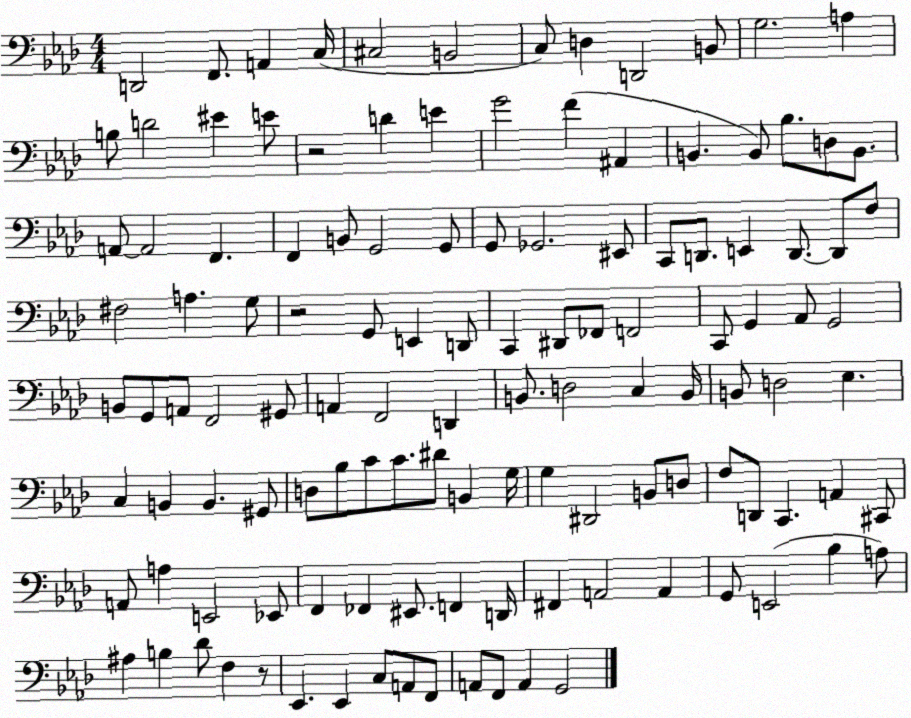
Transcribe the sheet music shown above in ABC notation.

X:1
T:
M:4/4
L:1/8
K:Ab clef=bass
=D,,4 F,,3/2 =A,,2 (C,/2 | ^C,4 =B,,4 | C,) =D,2 =D,,4 =B,, | G,6 =A,2 |
=B, =D4 ^E2 =E | z4 =D2 =E2 | G4 (F2 ^A,,2 | =B,,3 =B,,) _B,3/2 =D, =B,,3/2 |
=A,,- =A,,4 F,,3 | F,,2 =B,, G,,4 G,, | G,, _G,,6 ^E,, | C,, =D,,3/2 =E,,2 =D,,3/2- =D,, F, |
^F,4 =A,3 G, | z4 G,, =E,,2 =D,, | C,,2 ^D,, _F,, =F,,4 | C,, G,,2 A,, G,,4 |
=B,, G,, =A,, F,,4 ^G,, | =A,,2 F,,4 =D,,2 | =B,,3/2 =D,4 C,2 =B,,/2 | =B,, =D,4 E,3 |
C,2 =B,,2 =B,,3 ^G,, | =D, B, C C3/2 ^D =B,,2 G,/2 | G,2 ^D,,4 =B,, =D, | F, =D,, C,,3 =A,,2 ^C,, |
=A,, =A,2 =E,,4 _E,, | F,,2 _F,,2 ^E,,3/2 =F,,2 =D,,/2 | ^F,,2 =A,,4 =A,,2 | G,, (=E,,4 B,2 =A,) |
^A,2 =B,2 D F,2 z | E,,3 E,,2 C, =A,, F,, | =A,, F,, =A,,2 G,,4 |]